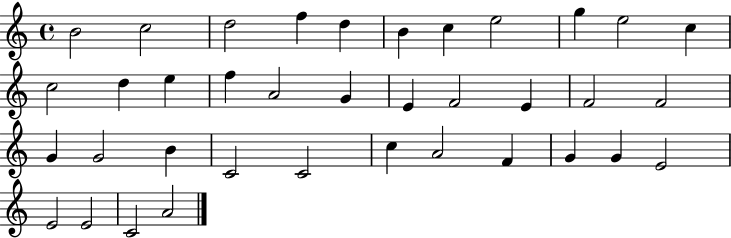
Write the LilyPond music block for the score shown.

{
  \clef treble
  \time 4/4
  \defaultTimeSignature
  \key c \major
  b'2 c''2 | d''2 f''4 d''4 | b'4 c''4 e''2 | g''4 e''2 c''4 | \break c''2 d''4 e''4 | f''4 a'2 g'4 | e'4 f'2 e'4 | f'2 f'2 | \break g'4 g'2 b'4 | c'2 c'2 | c''4 a'2 f'4 | g'4 g'4 e'2 | \break e'2 e'2 | c'2 a'2 | \bar "|."
}